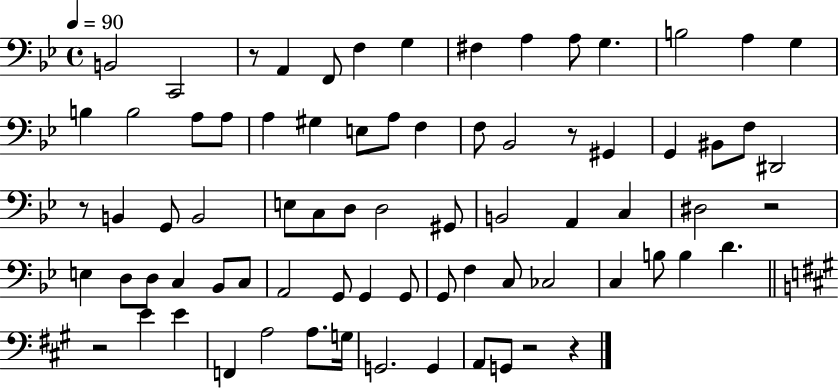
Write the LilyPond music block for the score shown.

{
  \clef bass
  \time 4/4
  \defaultTimeSignature
  \key bes \major
  \tempo 4 = 90
  b,2 c,2 | r8 a,4 f,8 f4 g4 | fis4 a4 a8 g4. | b2 a4 g4 | \break b4 b2 a8 a8 | a4 gis4 e8 a8 f4 | f8 bes,2 r8 gis,4 | g,4 bis,8 f8 dis,2 | \break r8 b,4 g,8 b,2 | e8 c8 d8 d2 gis,8 | b,2 a,4 c4 | dis2 r2 | \break e4 d8 d8 c4 bes,8 c8 | a,2 g,8 g,4 g,8 | g,8 f4 c8 ces2 | c4 b8 b4 d'4. | \break \bar "||" \break \key a \major r2 e'4 e'4 | f,4 a2 a8. g16 | g,2. g,4 | a,8 g,8 r2 r4 | \break \bar "|."
}